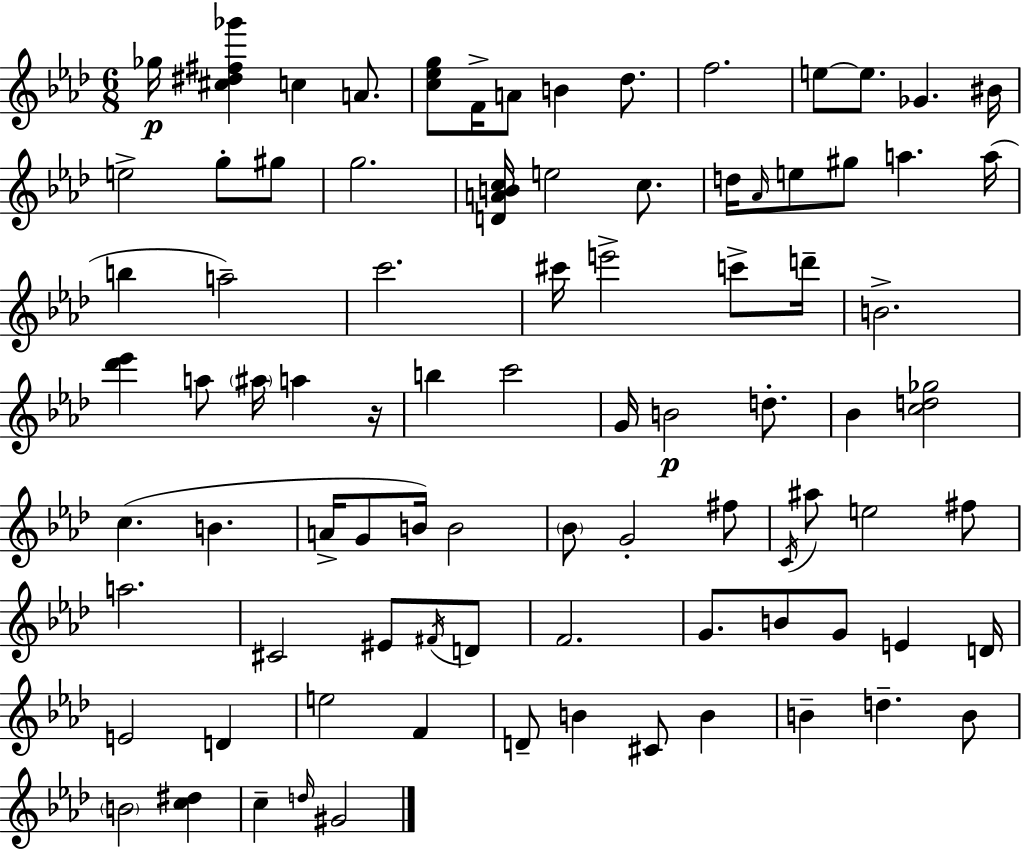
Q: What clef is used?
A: treble